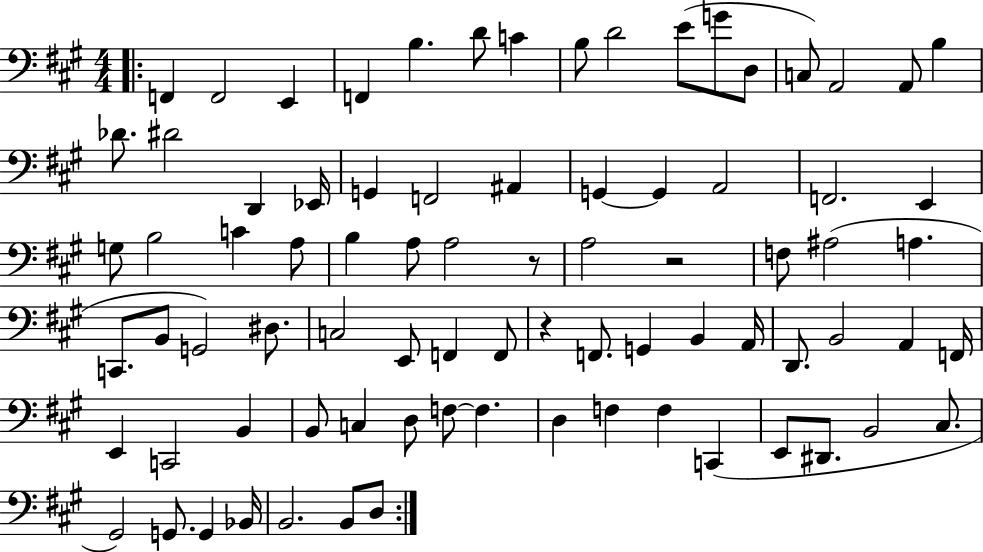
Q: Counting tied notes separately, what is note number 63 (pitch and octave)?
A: F3